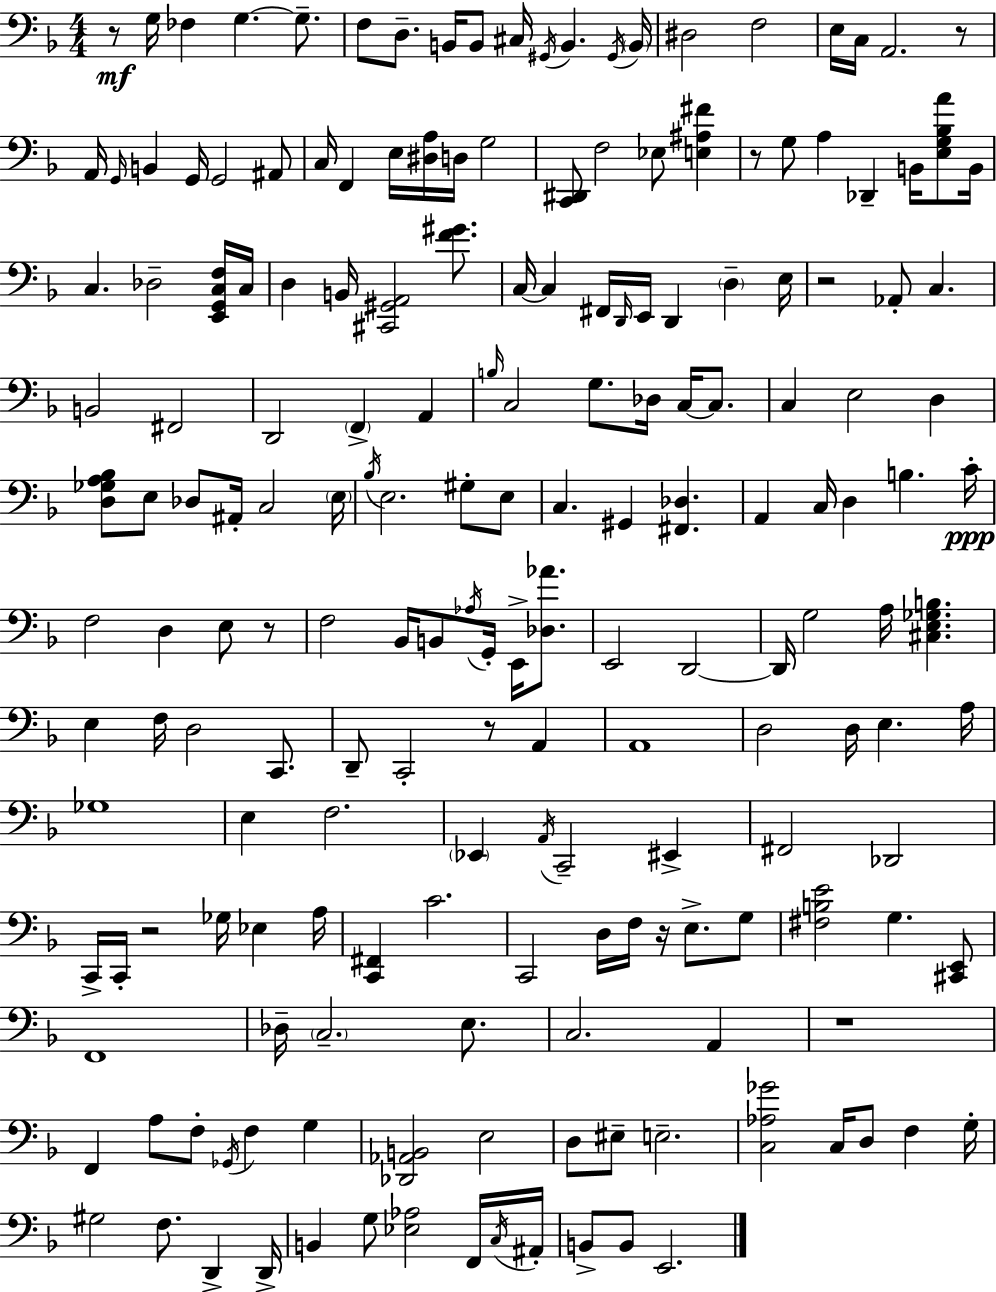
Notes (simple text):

R/e G3/s Fb3/q G3/q. G3/e. F3/e D3/e. B2/s B2/e C#3/s {G#2/s} B2/q. {G#2/s} B2/s D#3/h F3/h E3/s C3/s A2/h. R/e A2/s {G2/s} B2/q G2/s G2/h A#2/e C3/s F2/q E3/s [D#3,A3]/s D3/s G3/h [C2,D#2]/e F3/h Eb3/e [E3,A#3,F#4]/q R/e G3/e A3/q Db2/q B2/s [E3,G3,Bb3,A4]/e B2/s C3/q. Db3/h [E2,G2,C3,F3]/s C3/s D3/q B2/s [C#2,G#2,A2]/h [F4,G#4]/e. C3/s C3/q F#2/s {D2/s} E2/s D2/q D3/q E3/s R/h Ab2/e C3/q. B2/h F#2/h D2/h F2/q A2/q {B3/s} C3/h G3/e. Db3/s C3/s C3/e. C3/q E3/h D3/q [D3,Gb3,A3,Bb3]/e E3/e Db3/e A#2/s C3/h E3/s {Bb3/s} E3/h. G#3/e E3/e C3/q. G#2/q [F#2,Db3]/q. A2/q C3/s D3/q B3/q. C4/s F3/h D3/q E3/e R/e F3/h Bb2/s B2/e {Ab3/s} G2/s E2/s [Db3,Ab4]/e. E2/h D2/h D2/s G3/h A3/s [C#3,E3,Gb3,B3]/q. E3/q F3/s D3/h C2/e. D2/e C2/h R/e A2/q A2/w D3/h D3/s E3/q. A3/s Gb3/w E3/q F3/h. Eb2/q {A2/s} C2/h E#2/q F#2/h Db2/h C2/s C2/s R/h Gb3/s Eb3/q A3/s [C2,F#2]/q C4/h. C2/h D3/s F3/s R/s E3/e. G3/e [F#3,B3,E4]/h G3/q. [C#2,E2]/e F2/w Db3/s C3/h. E3/e. C3/h. A2/q R/w F2/q A3/e F3/e {Gb2/s} F3/q G3/q [Db2,Ab2,B2]/h E3/h D3/e E#3/e E3/h. [C3,Ab3,Gb4]/h C3/s D3/e F3/q G3/s G#3/h F3/e. D2/q D2/s B2/q G3/e [Eb3,Ab3]/h F2/s {C3/s} A#2/s B2/e B2/e E2/h.